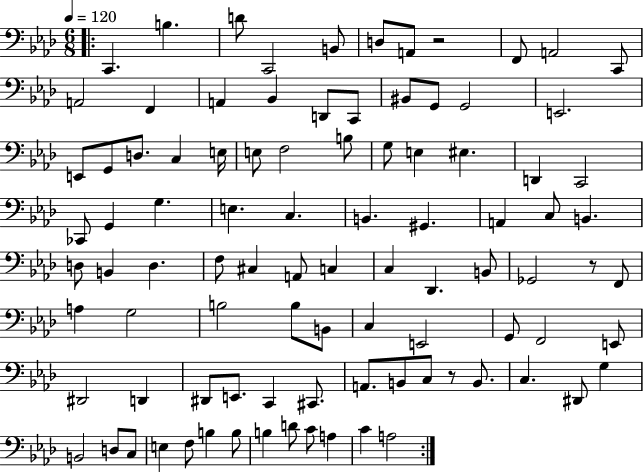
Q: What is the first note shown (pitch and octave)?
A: C2